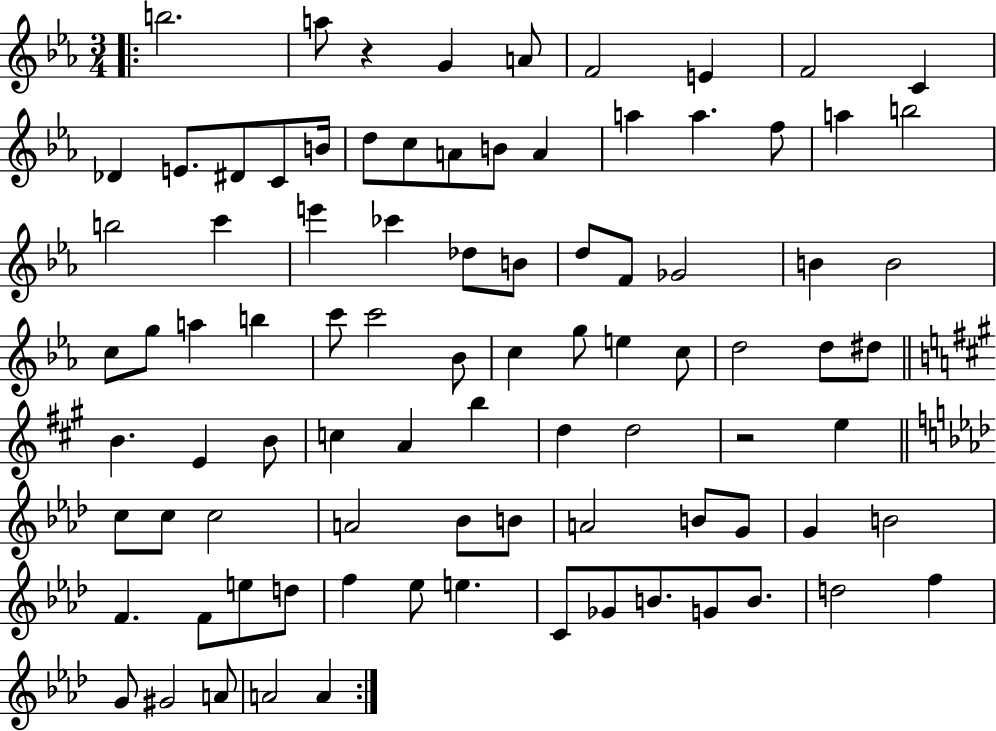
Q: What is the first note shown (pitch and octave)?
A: B5